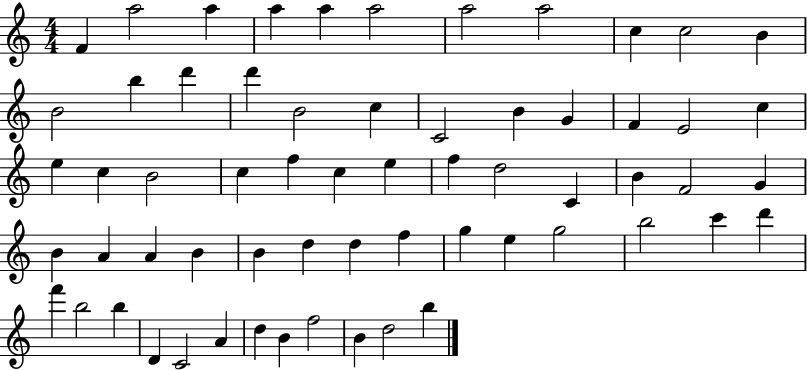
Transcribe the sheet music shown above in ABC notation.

X:1
T:
M:4/4
L:1/8
K:C
F2 a4 a2 | a2 a2 a4 | a4 a4 | c2 c4 B2 |
B4 b2 d'2 | d'2 B4 c2 | C4 B2 G2 | F2 E4 c2 |
e2 c2 B4 | c2 f2 c2 e2 | f2 d4 C2 | B2 F4 G2 |
B2 A2 A2 B2 | B2 d2 d2 f2 | g2 e2 g4 | b4 c'2 d'2 |
f'2 b4 b2 | D2 C4 A2 | d2 B2 f4 | B2 d4 b2 |]